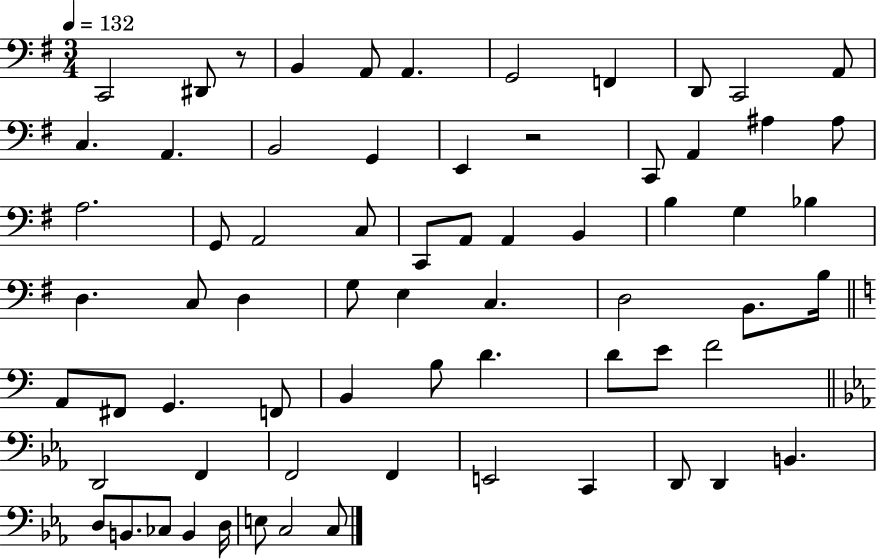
{
  \clef bass
  \numericTimeSignature
  \time 3/4
  \key g \major
  \tempo 4 = 132
  c,2 dis,8 r8 | b,4 a,8 a,4. | g,2 f,4 | d,8 c,2 a,8 | \break c4. a,4. | b,2 g,4 | e,4 r2 | c,8 a,4 ais4 ais8 | \break a2. | g,8 a,2 c8 | c,8 a,8 a,4 b,4 | b4 g4 bes4 | \break d4. c8 d4 | g8 e4 c4. | d2 b,8. b16 | \bar "||" \break \key c \major a,8 fis,8 g,4. f,8 | b,4 b8 d'4. | d'8 e'8 f'2 | \bar "||" \break \key ees \major d,2 f,4 | f,2 f,4 | e,2 c,4 | d,8 d,4 b,4. | \break d8 b,8. ces8 b,4 d16 | e8 c2 c8 | \bar "|."
}